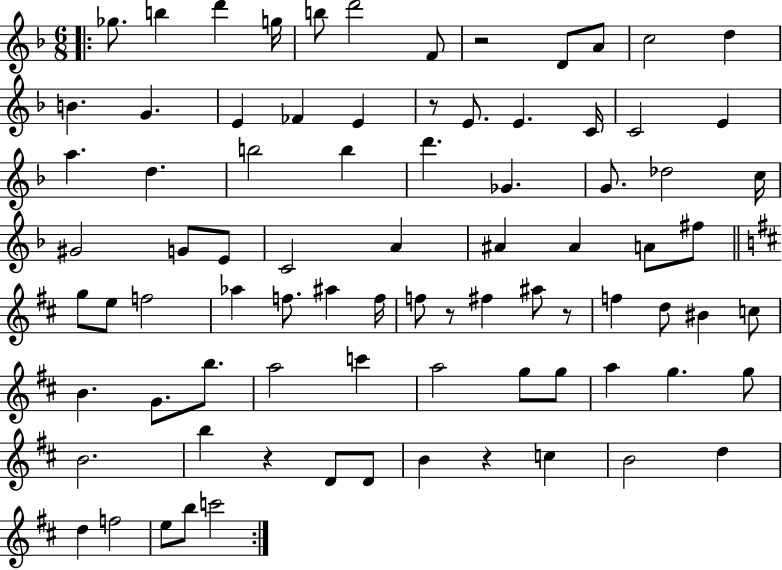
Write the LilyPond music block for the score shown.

{
  \clef treble
  \numericTimeSignature
  \time 6/8
  \key f \major
  \repeat volta 2 { \bar ".|:" ges''8. b''4 d'''4 g''16 | b''8 d'''2 f'8 | r2 d'8 a'8 | c''2 d''4 | \break b'4. g'4. | e'4 fes'4 e'4 | r8 e'8. e'4. c'16 | c'2 e'4 | \break a''4. d''4. | b''2 b''4 | d'''4. ges'4. | g'8. des''2 c''16 | \break gis'2 g'8 e'8 | c'2 a'4 | ais'4 ais'4 a'8 fis''8 | \bar "||" \break \key b \minor g''8 e''8 f''2 | aes''4 f''8. ais''4 f''16 | f''8 r8 fis''4 ais''8 r8 | f''4 d''8 bis'4 c''8 | \break b'4. g'8. b''8. | a''2 c'''4 | a''2 g''8 g''8 | a''4 g''4. g''8 | \break b'2. | b''4 r4 d'8 d'8 | b'4 r4 c''4 | b'2 d''4 | \break d''4 f''2 | e''8 b''8 c'''2 | }
}